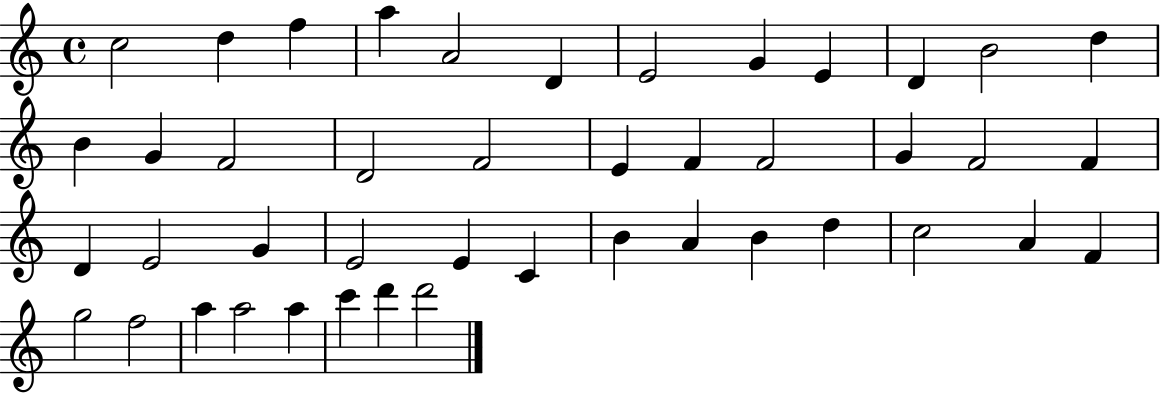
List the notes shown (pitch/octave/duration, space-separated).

C5/h D5/q F5/q A5/q A4/h D4/q E4/h G4/q E4/q D4/q B4/h D5/q B4/q G4/q F4/h D4/h F4/h E4/q F4/q F4/h G4/q F4/h F4/q D4/q E4/h G4/q E4/h E4/q C4/q B4/q A4/q B4/q D5/q C5/h A4/q F4/q G5/h F5/h A5/q A5/h A5/q C6/q D6/q D6/h